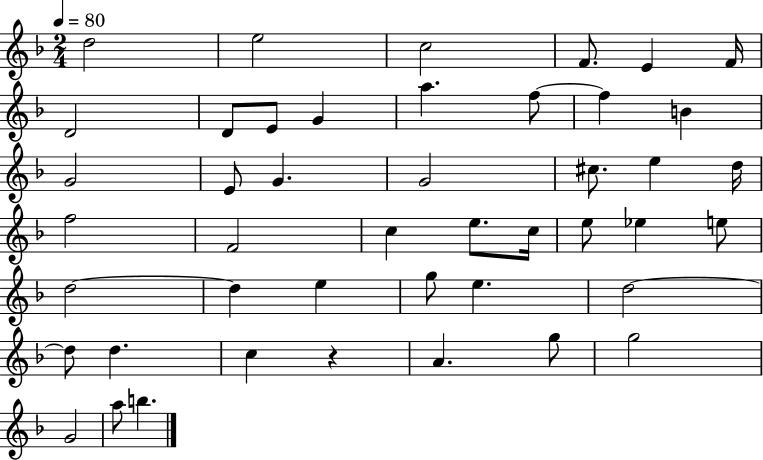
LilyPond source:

{
  \clef treble
  \numericTimeSignature
  \time 2/4
  \key f \major
  \tempo 4 = 80
  d''2 | e''2 | c''2 | f'8. e'4 f'16 | \break d'2 | d'8 e'8 g'4 | a''4. f''8~ | f''4 b'4 | \break g'2 | e'8 g'4. | g'2 | cis''8. e''4 d''16 | \break f''2 | f'2 | c''4 e''8. c''16 | e''8 ees''4 e''8 | \break d''2~ | d''4 e''4 | g''8 e''4. | d''2~ | \break d''8 d''4. | c''4 r4 | a'4. g''8 | g''2 | \break g'2 | a''8 b''4. | \bar "|."
}